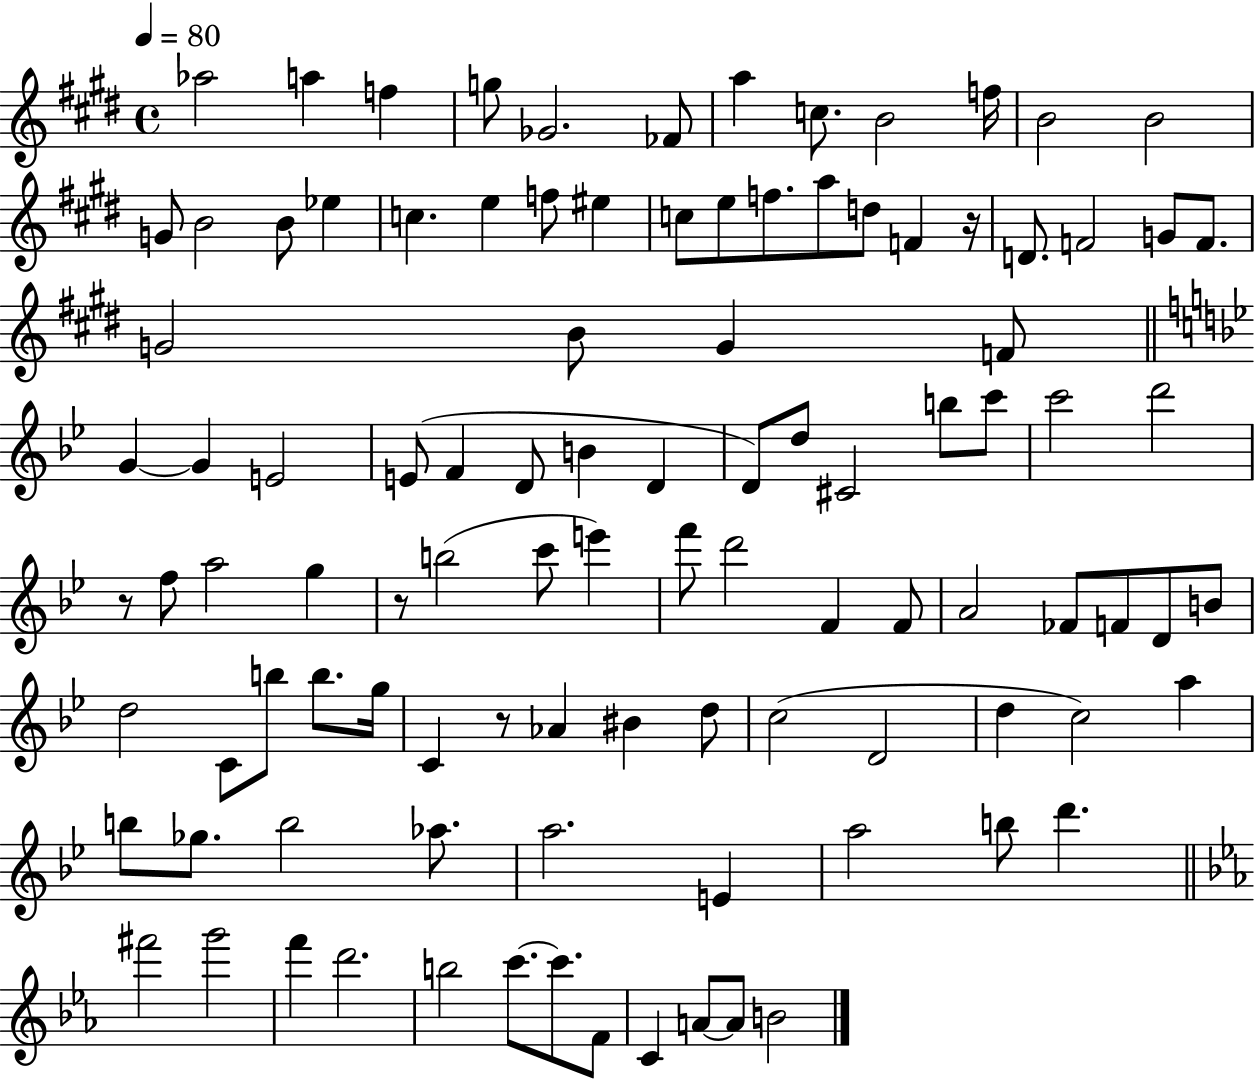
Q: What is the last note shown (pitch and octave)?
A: B4